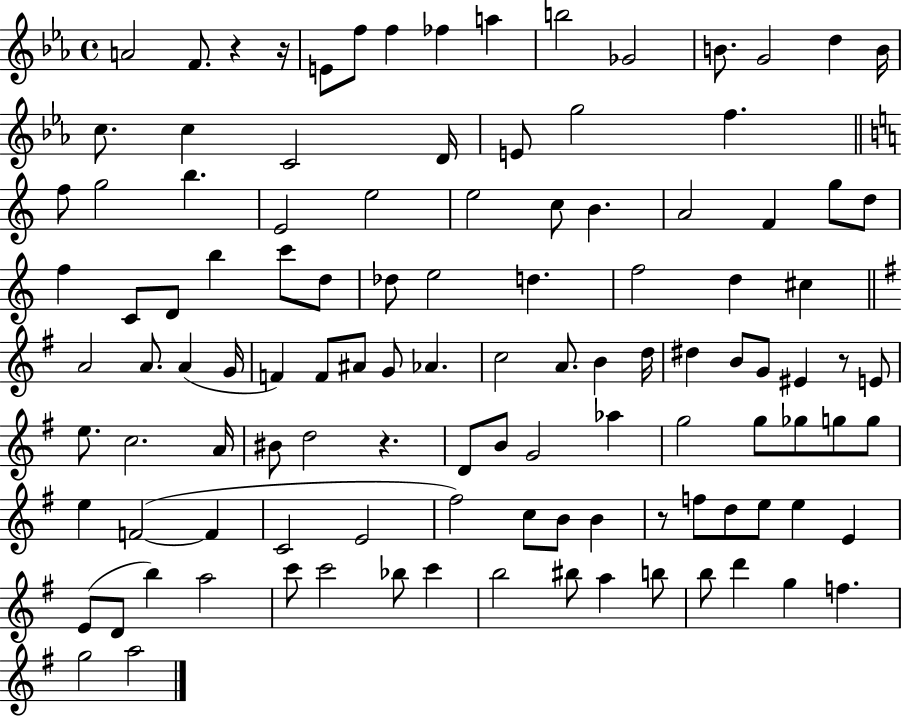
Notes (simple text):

A4/h F4/e. R/q R/s E4/e F5/e F5/q Fb5/q A5/q B5/h Gb4/h B4/e. G4/h D5/q B4/s C5/e. C5/q C4/h D4/s E4/e G5/h F5/q. F5/e G5/h B5/q. E4/h E5/h E5/h C5/e B4/q. A4/h F4/q G5/e D5/e F5/q C4/e D4/e B5/q C6/e D5/e Db5/e E5/h D5/q. F5/h D5/q C#5/q A4/h A4/e. A4/q G4/s F4/q F4/e A#4/e G4/e Ab4/q. C5/h A4/e. B4/q D5/s D#5/q B4/e G4/e E#4/q R/e E4/e E5/e. C5/h. A4/s B#4/e D5/h R/q. D4/e B4/e G4/h Ab5/q G5/h G5/e Gb5/e G5/e G5/e E5/q F4/h F4/q C4/h E4/h F#5/h C5/e B4/e B4/q R/e F5/e D5/e E5/e E5/q E4/q E4/e D4/e B5/q A5/h C6/e C6/h Bb5/e C6/q B5/h B#5/e A5/q B5/e B5/e D6/q G5/q F5/q. G5/h A5/h